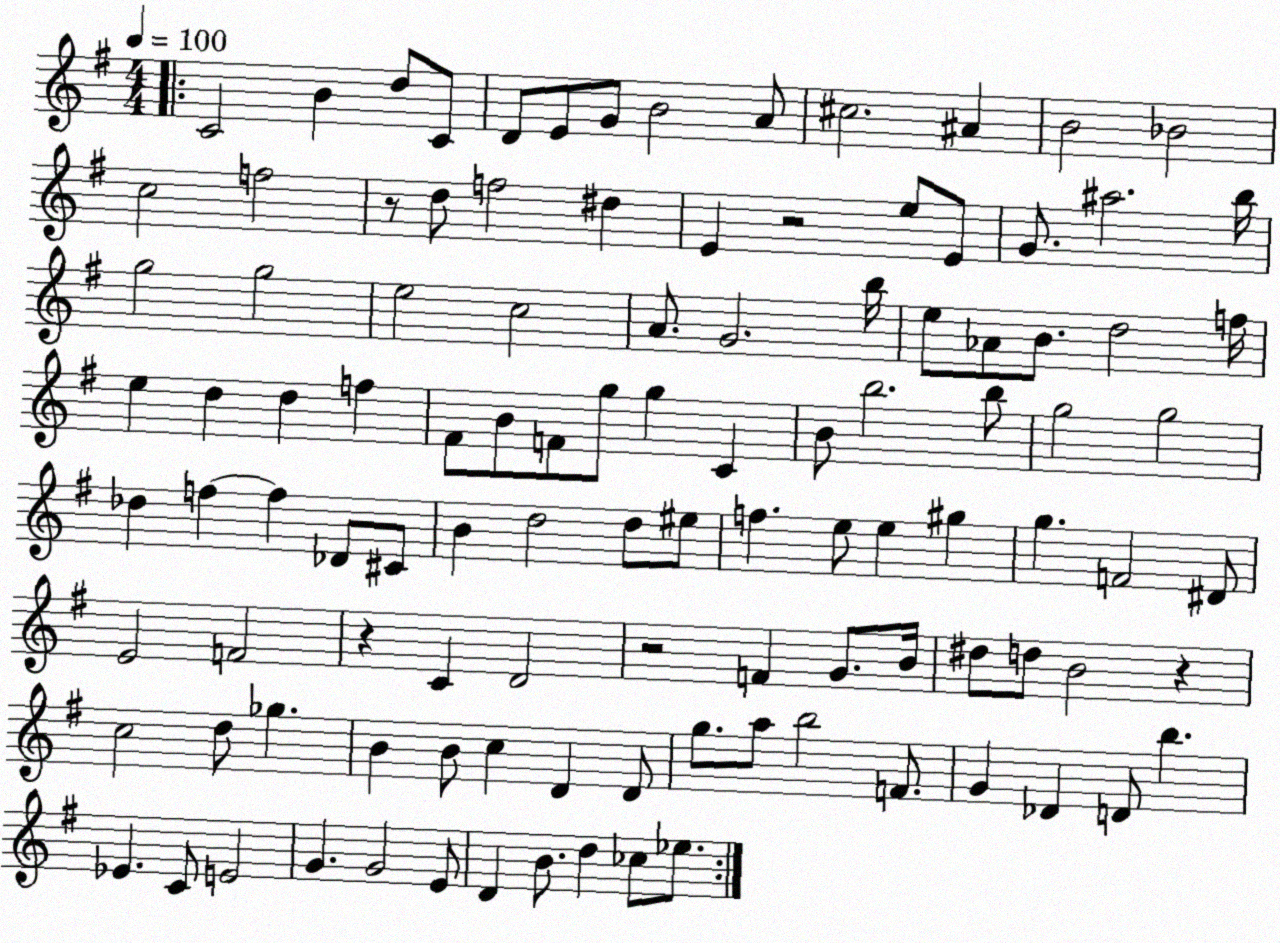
X:1
T:
M:4/4
L:1/8
Q:1/4=100
K:G
|: C4 B2 d C | D E G B4 A | ^c6 ^A2 | B4 _B4 |
c4 =f4 | z d =f4 ^d2 | E2 z4 e E | G3/2 ^a6 b/2 |
g4 g4 | e4 c4 | A3/2 G6 b/2 | e _A B3/2 d4 =f/2 |
e2 d2 d2 =f2 | F B =F g g2 C2 | B b6 b | g4 g4 |
_d2 =f2- =f2 _D ^C | B2 d4 d ^e | =f3 e e2 ^g2 | g3 =F4 ^D |
E4 =F4 | z2 C2 D4 | z4 =F2 G3/2 B/2 | ^d =d B4 z2 |
c4 d _g3 | B2 B c2 D2 D | g3/2 a b4 =F3/2 | G2 _D2 =D b3 |
_E3 C =E4 | G3 G4 E | D2 B3/2 d2 _c _e3/2 :|